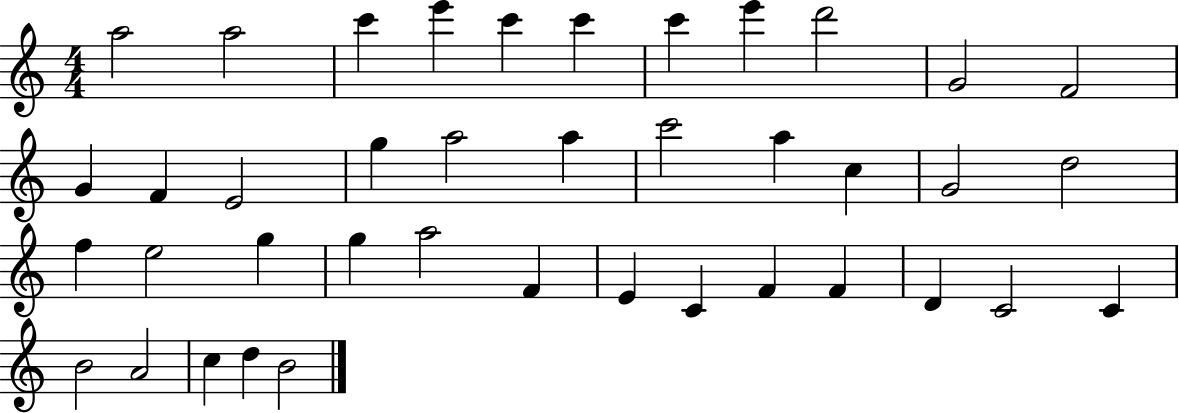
X:1
T:
M:4/4
L:1/8
K:C
a4 a4 | c'2 e'2 c'2 c'2 | c'2 e'2 d'4 | G4 F4 |
G2 F2 E4 | g2 a4 a2 | c'4 a2 c2 | G4 d4 |
f2 e4 g2 | g2 a4 F2 | E2 C2 F2 F2 | D2 C4 C2 |
B4 A4 | c2 d2 B4 |]